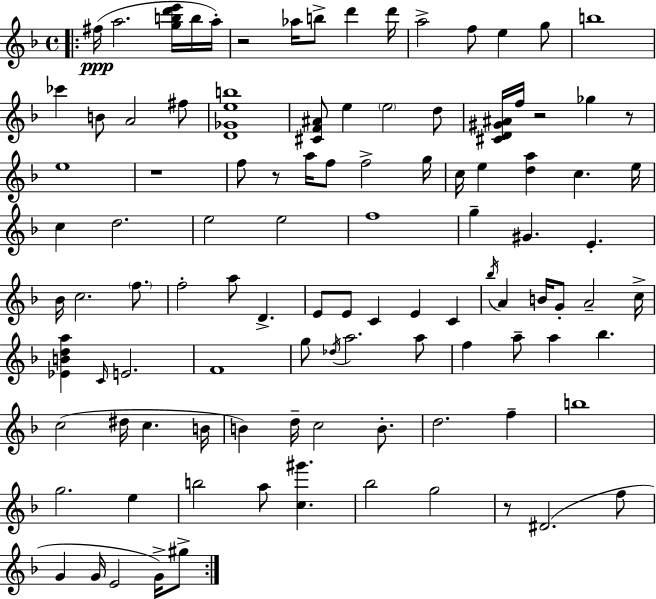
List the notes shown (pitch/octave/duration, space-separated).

F#5/s A5/h. [G5,B5,D6,E6]/s B5/s A5/s R/h Ab5/s B5/e D6/q D6/s A5/h F5/e E5/q G5/e B5/w Cb6/q B4/e A4/h F#5/e [D4,Gb4,E5,B5]/w [C#4,F4,A#4]/e E5/q E5/h D5/e [C#4,D4,G#4,A#4]/s F5/s R/h Gb5/q R/e E5/w R/w F5/e R/e A5/s F5/e F5/h G5/s C5/s E5/q [D5,A5]/q C5/q. E5/s C5/q D5/h. E5/h E5/h F5/w G5/q G#4/q. E4/q. Bb4/s C5/h. F5/e. F5/h A5/e D4/q. E4/e E4/e C4/q E4/q C4/q {Bb5/s} A4/q B4/s G4/e A4/h C5/s [Eb4,B4,D5,A5]/q {C4/s} E4/h. F4/w G5/e {Db5/s} A5/h. A5/e F5/q A5/e A5/q Bb5/q. C5/h D#5/s C5/q. B4/s B4/q D5/s C5/h B4/e. D5/h. F5/q B5/w G5/h. E5/q B5/h A5/e [C5,G#6]/q. Bb5/h G5/h R/e D#4/h. F5/e G4/q G4/s E4/h G4/s G#5/e